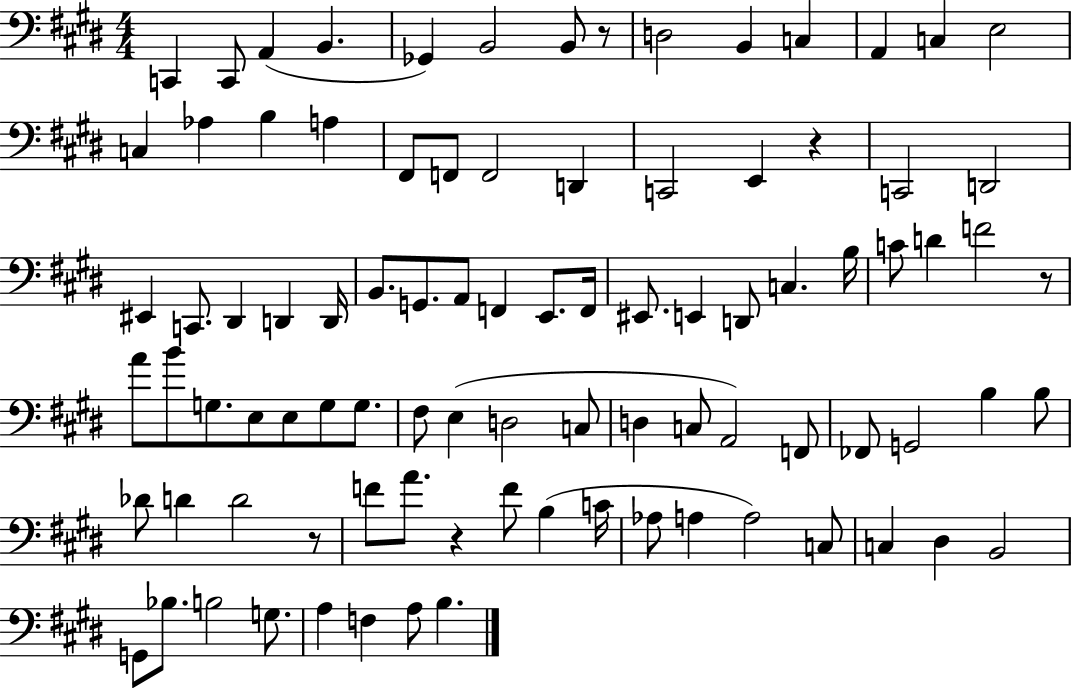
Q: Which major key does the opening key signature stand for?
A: E major